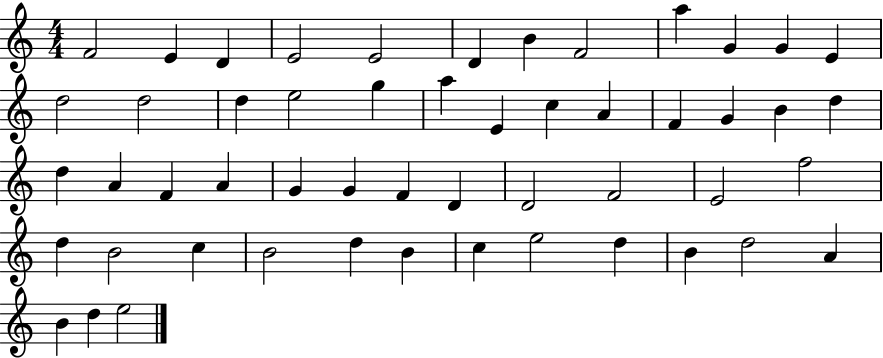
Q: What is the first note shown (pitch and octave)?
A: F4